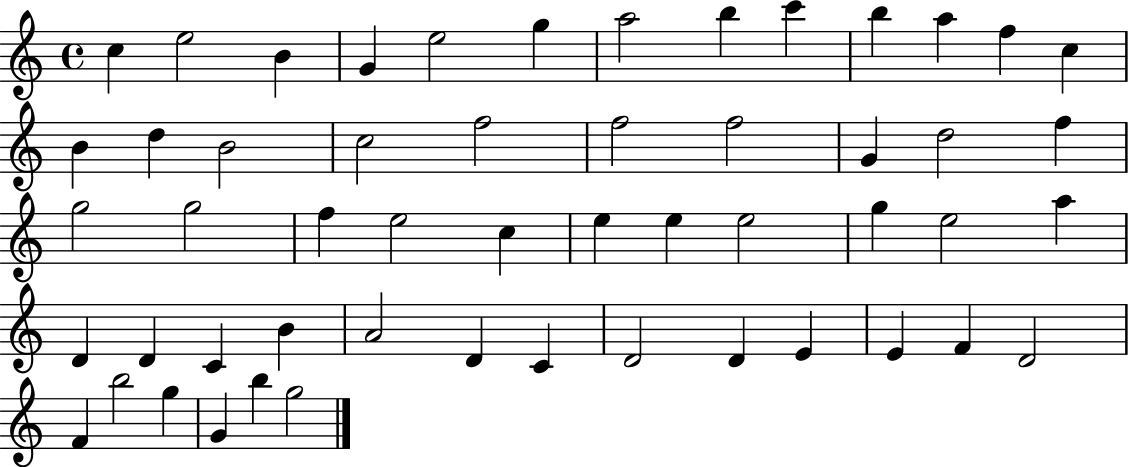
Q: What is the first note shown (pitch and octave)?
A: C5